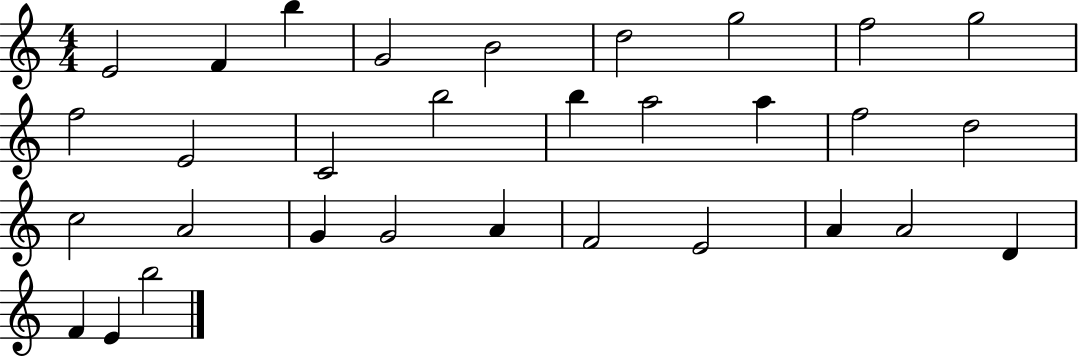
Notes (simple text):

E4/h F4/q B5/q G4/h B4/h D5/h G5/h F5/h G5/h F5/h E4/h C4/h B5/h B5/q A5/h A5/q F5/h D5/h C5/h A4/h G4/q G4/h A4/q F4/h E4/h A4/q A4/h D4/q F4/q E4/q B5/h